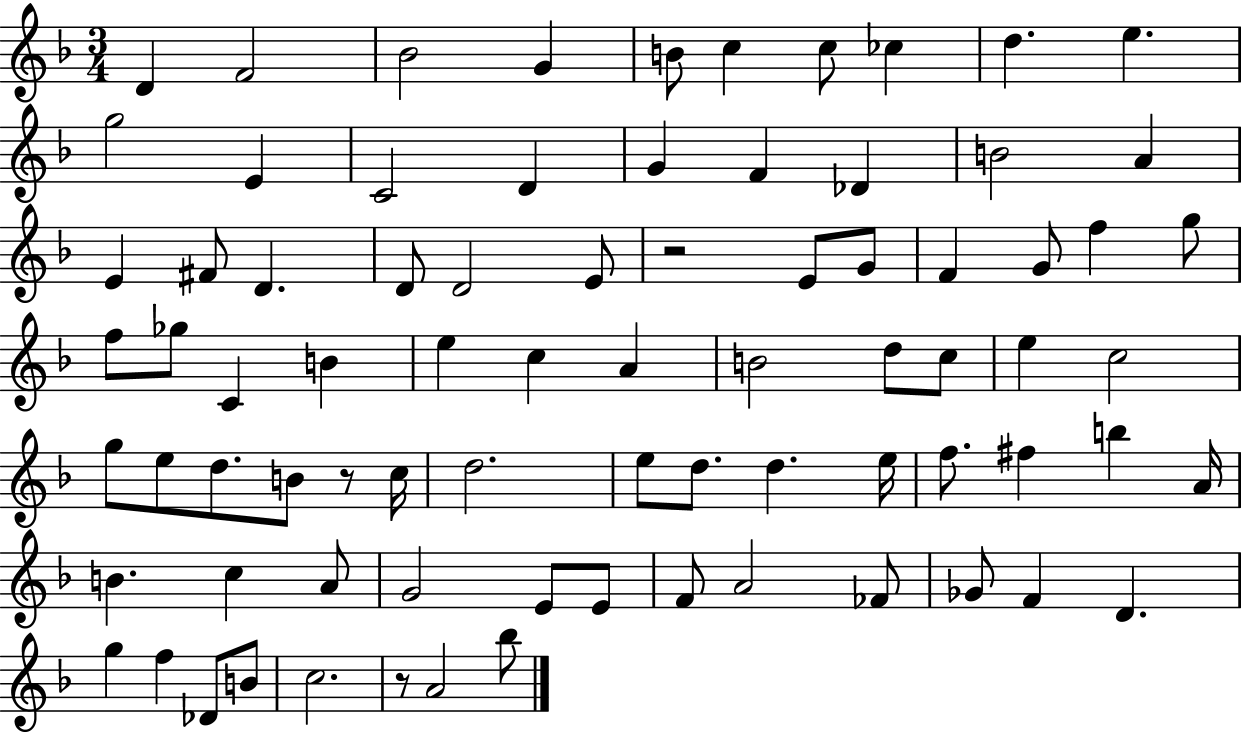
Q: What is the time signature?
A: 3/4